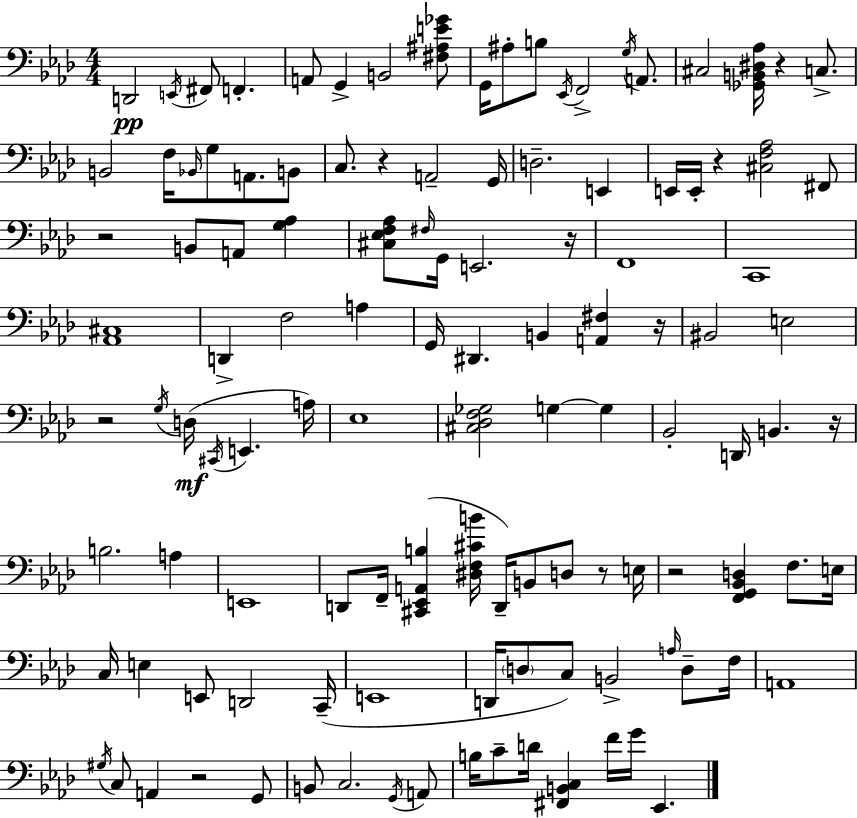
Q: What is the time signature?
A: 4/4